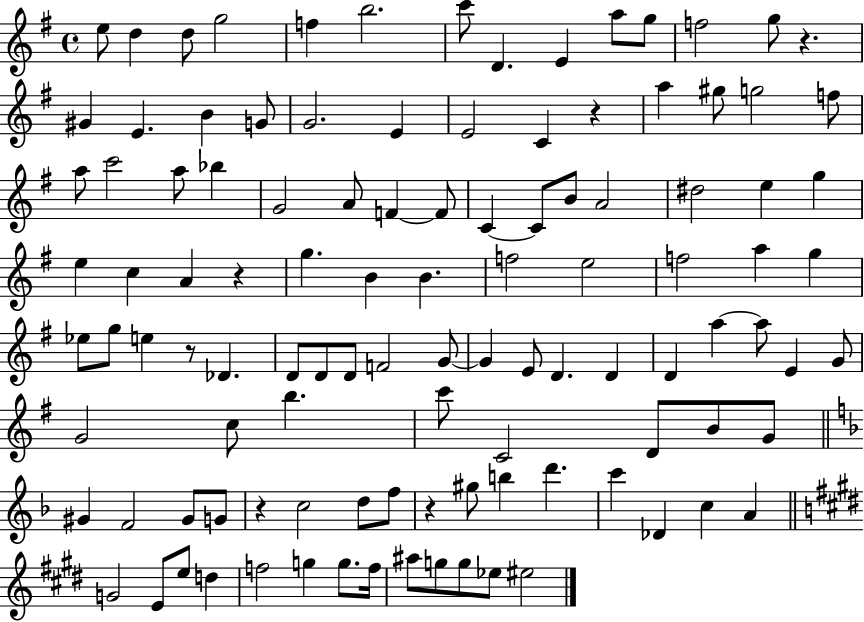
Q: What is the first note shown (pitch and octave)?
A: E5